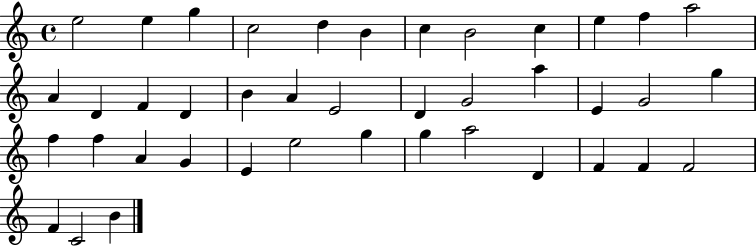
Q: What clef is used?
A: treble